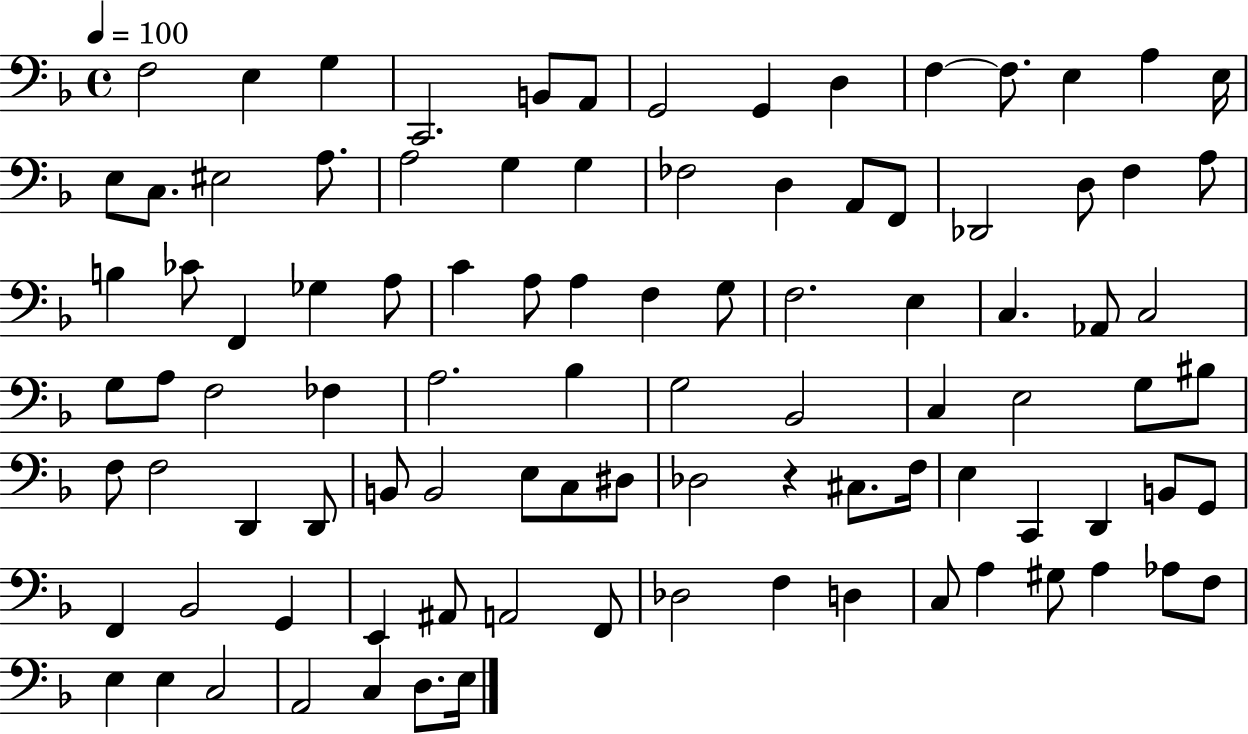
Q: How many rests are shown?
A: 1